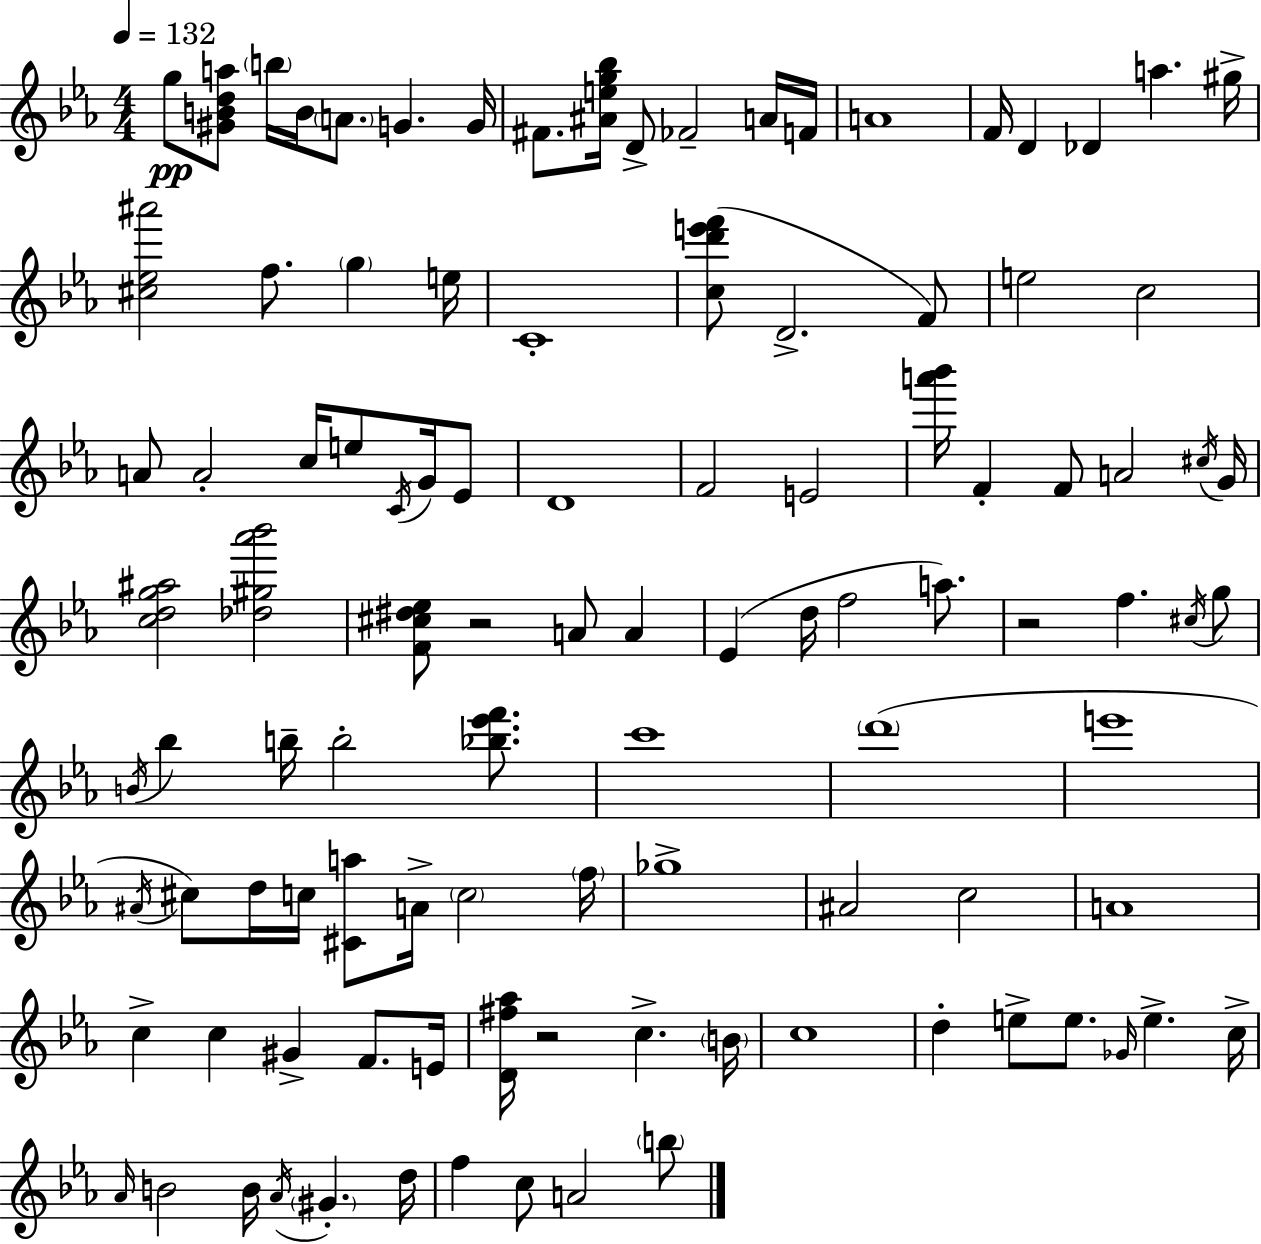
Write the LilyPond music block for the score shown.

{
  \clef treble
  \numericTimeSignature
  \time 4/4
  \key ees \major
  \tempo 4 = 132
  g''8\pp <gis' b' d'' a''>8 \parenthesize b''16 b'16 \parenthesize a'8. g'4. g'16 | fis'8. <ais' e'' g'' bes''>16 d'8-> fes'2-- a'16 f'16 | a'1 | f'16 d'4 des'4 a''4. gis''16-> | \break <cis'' ees'' ais'''>2 f''8. \parenthesize g''4 e''16 | c'1-. | <c'' d''' e''' f'''>8( d'2.-> f'8) | e''2 c''2 | \break a'8 a'2-. c''16 e''8 \acciaccatura { c'16 } g'16 ees'8 | d'1 | f'2 e'2 | <a''' bes'''>16 f'4-. f'8 a'2 \acciaccatura { cis''16 } g'16 | \break <c'' d'' g'' ais''>2 <des'' gis'' aes''' bes'''>2 | <f' cis'' dis'' ees''>8 r2 a'8 a'4 | ees'4( d''16 f''2 a''8.) | r2 f''4. \acciaccatura { cis''16 } g''8 | \break \acciaccatura { b'16 } bes''4 b''16-- b''2-. <bes'' ees''' f'''>8. | c'''1 | \parenthesize d'''1( | e'''1 | \break \acciaccatura { ais'16 }) cis''8 d''16 c''16 <cis' a''>8 a'16-> \parenthesize c''2 \parenthesize f''16 | ges''1-> | ais'2 c''2 | a'1 | \break c''4-> c''4 gis'4-> f'8. e'16 | <d' fis'' aes''>16 r2 c''4.-> \parenthesize b'16 | c''1 | d''4-. e''8-> e''8. \grace { ges'16 } e''4.-> c''16-> | \break \grace { aes'16 } b'2 b'16 \acciaccatura { aes'16 } \parenthesize gis'4.-. d''16 | f''4 c''8 a'2 \parenthesize b''8 | \bar "|."
}